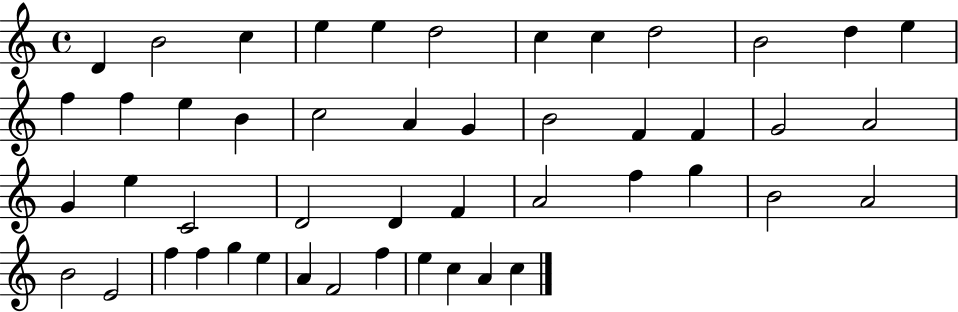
D4/q B4/h C5/q E5/q E5/q D5/h C5/q C5/q D5/h B4/h D5/q E5/q F5/q F5/q E5/q B4/q C5/h A4/q G4/q B4/h F4/q F4/q G4/h A4/h G4/q E5/q C4/h D4/h D4/q F4/q A4/h F5/q G5/q B4/h A4/h B4/h E4/h F5/q F5/q G5/q E5/q A4/q F4/h F5/q E5/q C5/q A4/q C5/q